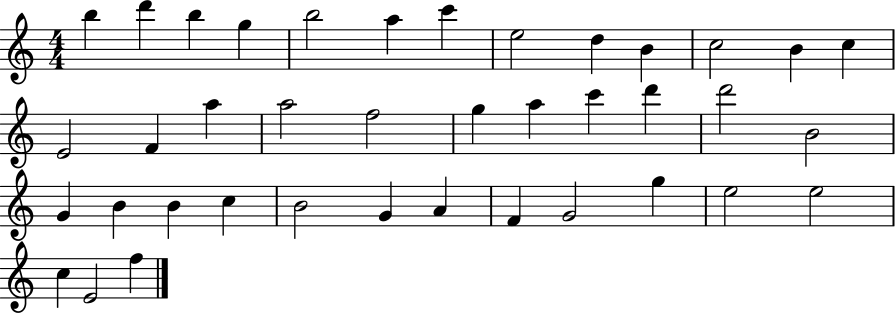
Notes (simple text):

B5/q D6/q B5/q G5/q B5/h A5/q C6/q E5/h D5/q B4/q C5/h B4/q C5/q E4/h F4/q A5/q A5/h F5/h G5/q A5/q C6/q D6/q D6/h B4/h G4/q B4/q B4/q C5/q B4/h G4/q A4/q F4/q G4/h G5/q E5/h E5/h C5/q E4/h F5/q